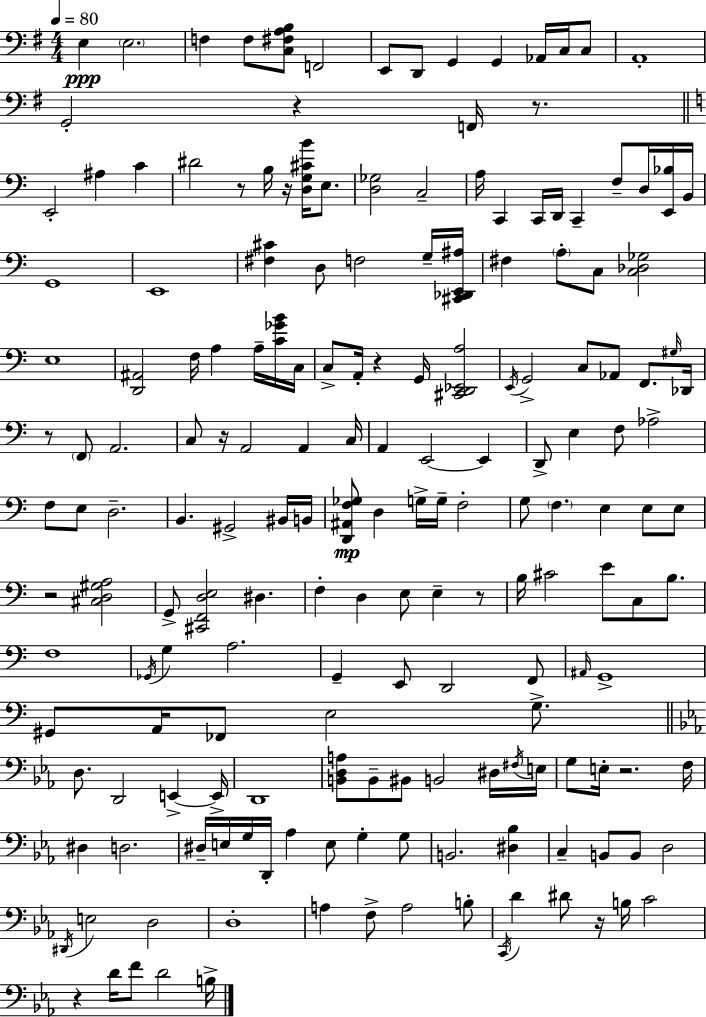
X:1
T:
M:4/4
L:1/8
Q:1/4=80
K:G clef=bass
!ppp!E,2 E,6 | =F,2 =F, [C,^F,A,B,] =F,,4 | E,, D,, G,,2 G,,2 _A,,/2 C,/2 C, | .A,,8 |
.G,,4 z2 =F,,/2 z3/2 ||
K:C clef=bass
.E,,4 ^A,2 C2 | ^D4 z B,/2 z/2 [=D,G,^CB]/2 E,3/2 | [D,_G,]4 !tenuto!C,4 | A,/2 C,,2 C,,/2 D,,/2 !tenuto!C,,2 !tenuto!F, D,/2 [E,,_B,]/2 =B,,/2 |
G,,8 | E,,8 | [^F,^C]2 D, =F,4 !tenuto!G,/2 [^C,,_D,,E,,^A,]/2 | ^F,2 .A, C, [C,_D,_G,]4 |
E,8 | [D,,^A,,]4 F,/2 =A,2 !tenuto!=A,/2 [C_GB]/2 C,/2 | !accent!C, .A,,/2 z2 G,,/2 [^C,,D,,_E,,A,]4 | {/E,,/2} !accent!G,,4 C, _A,, F,,3/2 {^G,/2} _D,,/2 |
z F,, A,,6 | C, z/2 A,,4 A,,2 C,/2 | A,,2 E,,4- E,,2 | !accent!D,, E,2 F, !accent!_A,4 |
F, E, !tenuto!D,6 | B,,3 !accent!^G,,4 ^B,,/2 =B,,/2 | !mp![D,,^A,,F,_G,] D,2 !accent!=G,/2 !tenuto!=G,/2 .F,4 | G, F,3 E,2 E, E, |
z4 [^C,D,^G,A,]4 | !accent!G,, [^C,,F,,D,E,]4 ^D,3 | .F,2 D,2 E, !tenuto!E,2 z | B,/2 ^C4 E =C, B,3/2 |
F,8 | {/_G,,/2} =G,2 A,6 | !tenuto!G,,2 E,, D,,4 F,, | {^A,,/2} !accent!G,,8 |
^G,, A,,/2 _F,, E,4 !accent!=G,3/2 ||
K:Cm clef=bass
D,3/2 D,,4 !accent!=E,,2- !accent!=E,,/2 | D,,8 | [=B,,D,=A,] !tenuto!=B,, ^B,, =B,,4 ^D,/2 {/^F,/2} =E,/2 | G, .=E,/2 z6 F,/2 |
^D,2 =D,6 | !tenuto!^D,/2 =E,/2 G,/2 .=D,,/2 A,2 =E, .G,2 G, | =B,,6 [^D,_B,]2 | !tenuto!C,2 =B,, =B,, D,4 |
{/^D,,/2} =E,4 =D,4 | .D,8 | =A,2 !accent!F, =A,4 .=B, | {/C,,/2} D2 ^D z/2 =B,/2 C4 |
z2 D/2 F D4 !accent!=B,/2 |]